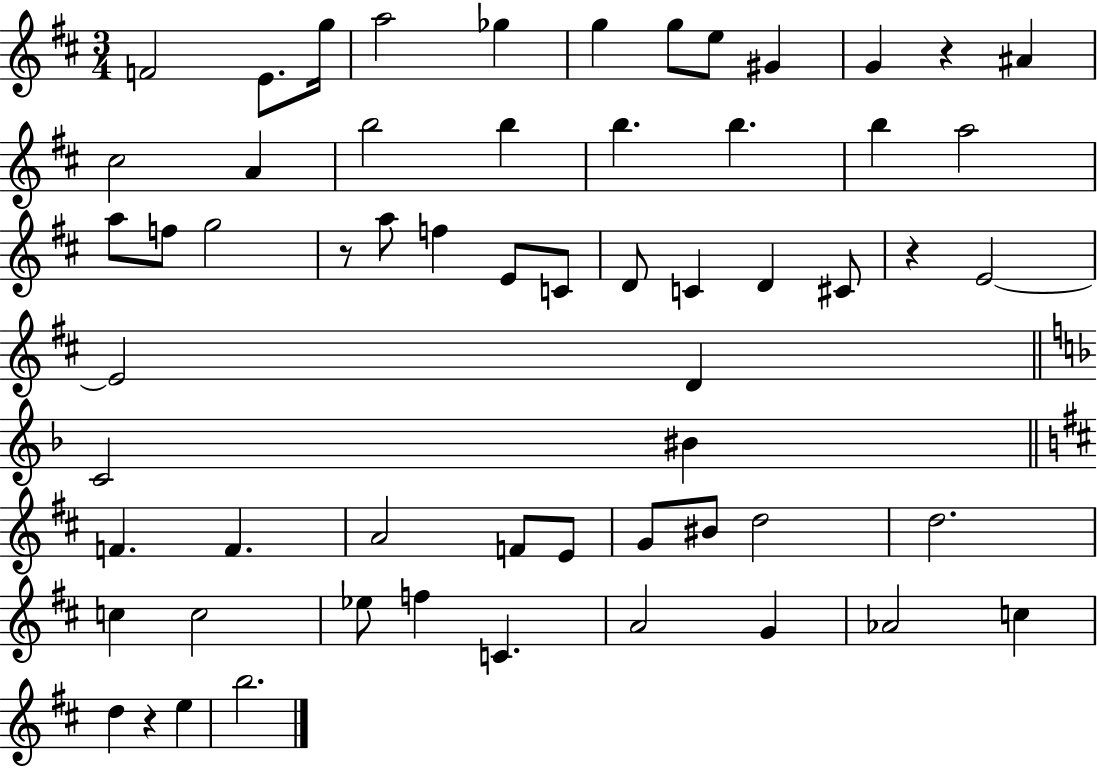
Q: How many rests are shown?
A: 4